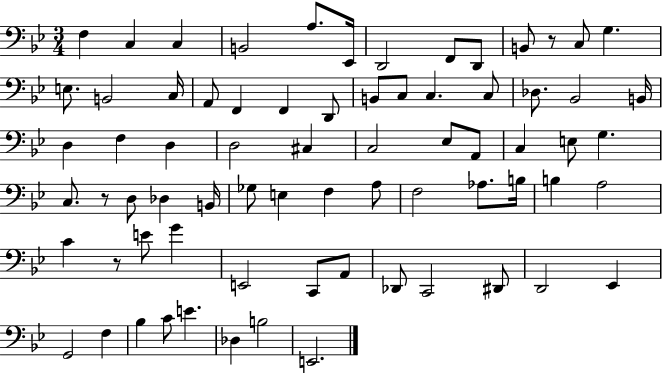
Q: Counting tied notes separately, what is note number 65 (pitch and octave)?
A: C4